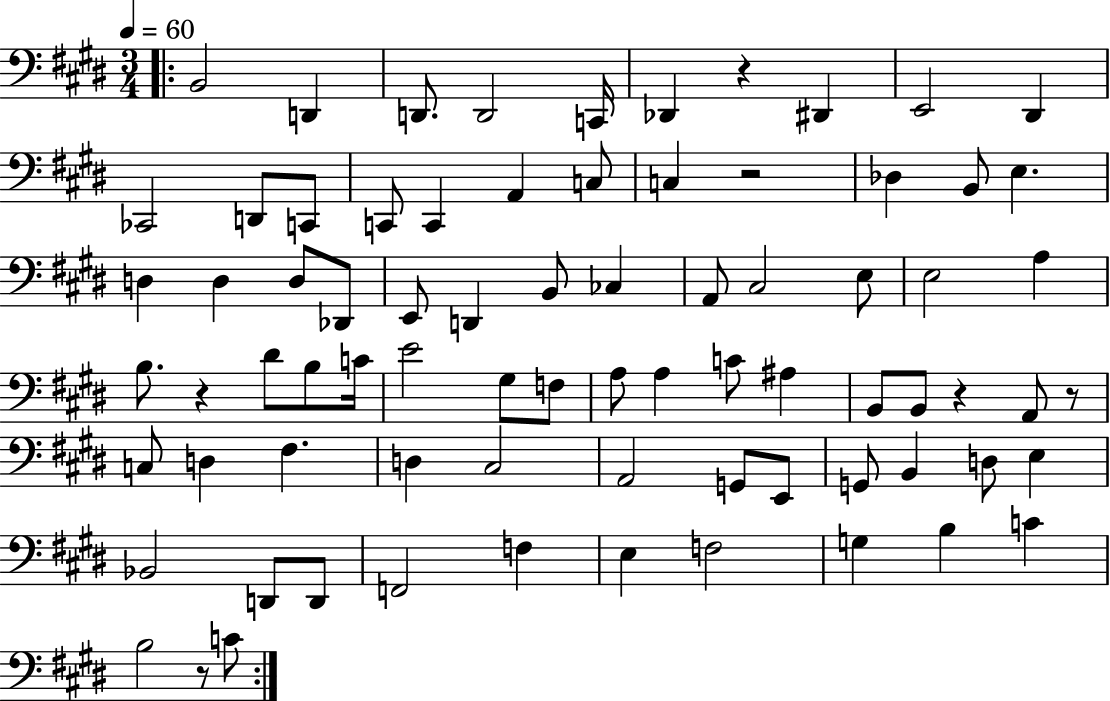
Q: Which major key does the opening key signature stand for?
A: E major